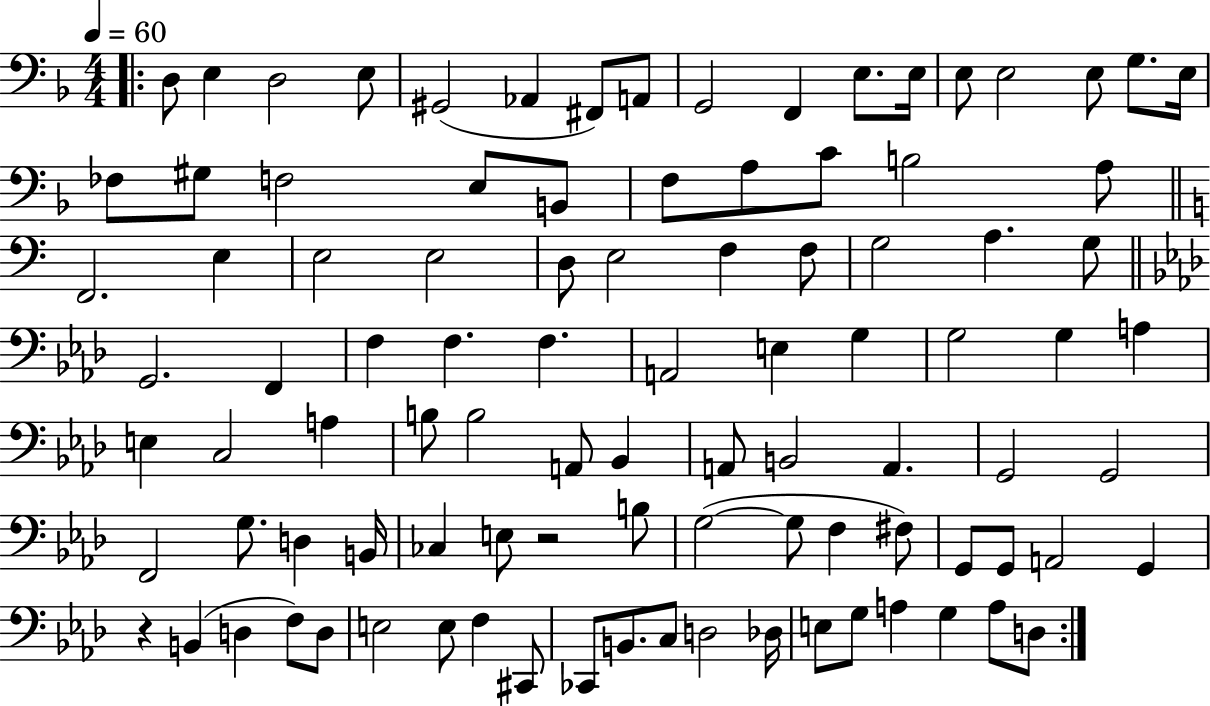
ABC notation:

X:1
T:
M:4/4
L:1/8
Q:1/4=60
K:F clef=bass
|: D, E,2 D,4 E, | (^G,,4 _A,,2 ^F,,) =A,, | G,,4 F,,2 E,3/2 E,/2 | E, E,4 E, G,3/2 E,/2 |
_F, ^G, =F,4 E, =B,, | F, A, C =B,4 A, ||
K:C clef=bass
F,,6 E,2 | E,4 E,4 | D, E,4 F,2 F, | G,4 A,3 G, ||
K:Ab clef=bass
G,,6 F,,2 | F,2 F,3 F,3 | =A,,4 =E,2 G,2 | G,4 G,2 =A,2 |
=E,2 C,4 =A,2 | =B, =B,4 =A,, _B,,2 | =A,, =B,,4 =A,,3 | G,,4 G,,4 |
F,,4 G,3/2 =D,2 =B,,/2 | _C,2 =E, z4 =B, | (G,4- G, F,2 ^F,) | G,, G,, =A,,4 G,,2 |
z2 (=B,,2 =D,2 F,) =D, | =E,4 =E, F,2 ^C,, | _C,, =B,,3/2 =C, =D,4 _D,/2 | =E, G, =A,2 G,2 =A, =D, :|